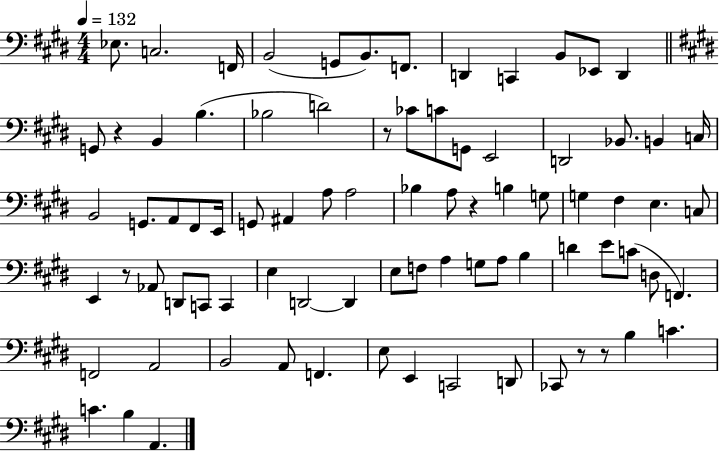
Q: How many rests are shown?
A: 6